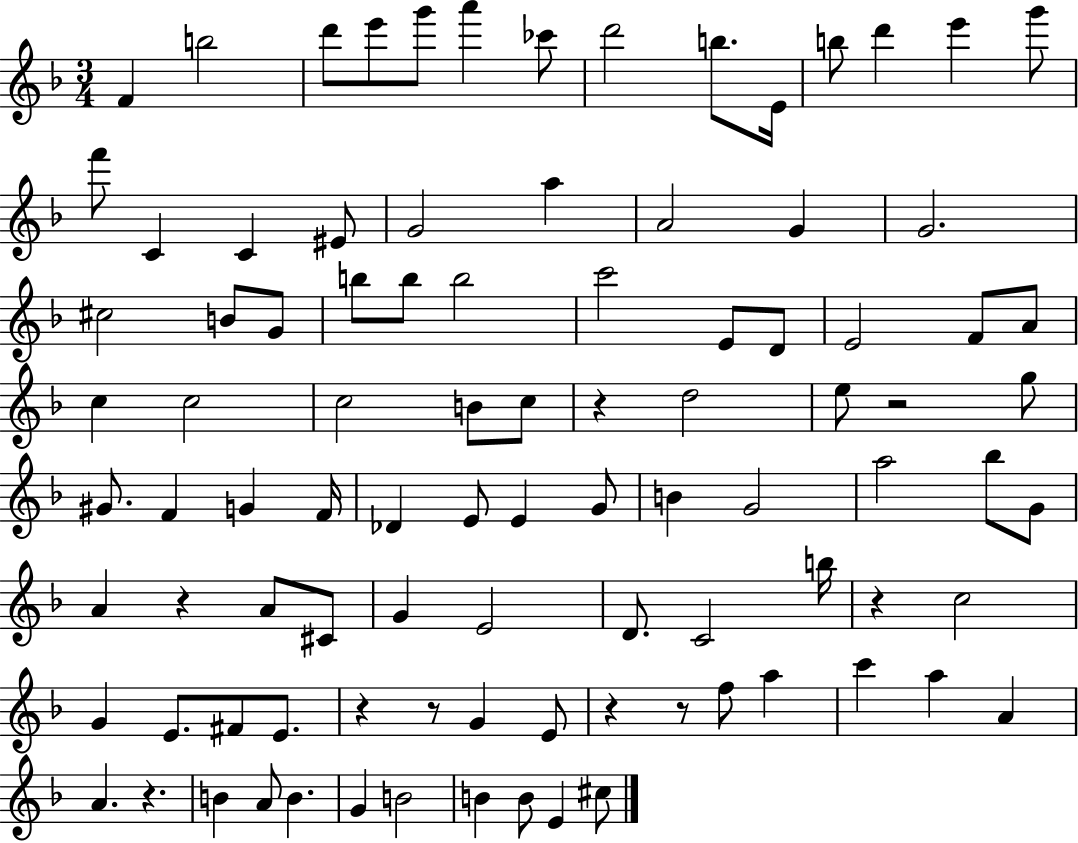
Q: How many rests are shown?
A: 9